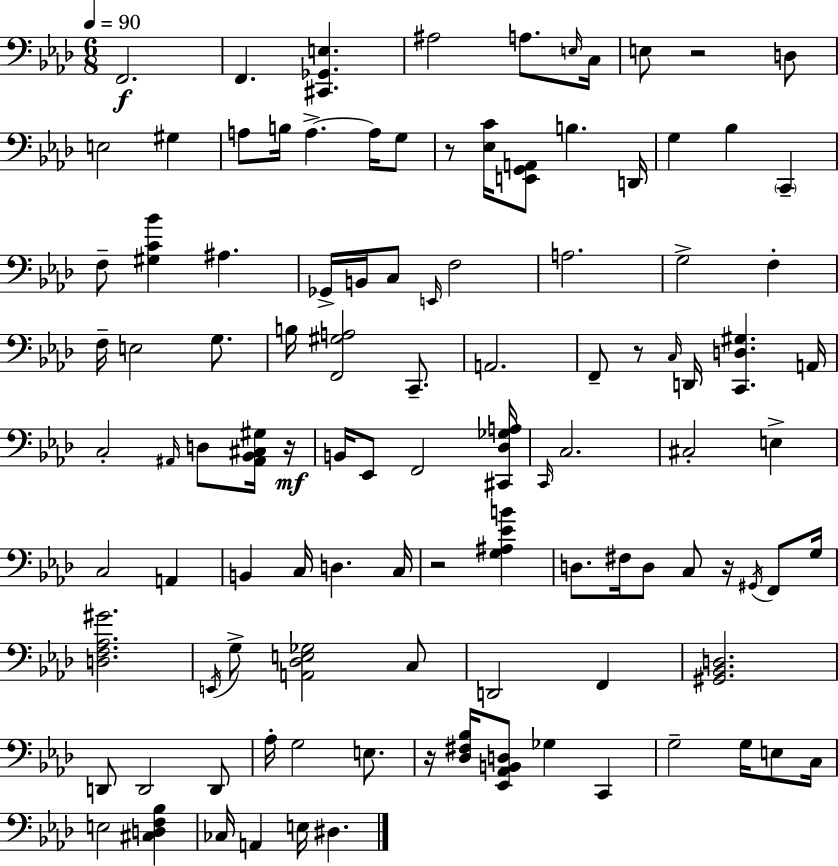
F2/h. F2/q. [C#2,Gb2,E3]/q. A#3/h A3/e. {E3/s} C3/s E3/e R/h D3/e E3/h G#3/q A3/e B3/s A3/q. A3/s G3/e R/e [Eb3,C4]/s [E2,G2,A2]/e B3/q. D2/s G3/q Bb3/q C2/q F3/e [G#3,C4,Bb4]/q A#3/q. Gb2/s B2/s C3/e {E2/s} F3/h A3/h. G3/h F3/q F3/s E3/h G3/e. B3/s [F2,G#3,A3]/h C2/e. A2/h. F2/e R/e {C3/s} D2/s [C2,D3,G#3]/q. A2/s C3/h {A#2/s} D3/e [A#2,Bb2,C#3,G#3]/s R/s B2/s Eb2/e F2/h [C#2,Db3,Gb3,A3]/s {C2/s} C3/h. C#3/h E3/q C3/h A2/q B2/q C3/s D3/q. C3/s R/h [G3,A#3,Eb4,B4]/q D3/e. F#3/s D3/e C3/e R/s {G#2/s} F2/e G3/s [D3,F3,Ab3,G#4]/h. {E2/s} G3/e [A2,Db3,E3,Gb3]/h C3/e D2/h F2/q [G#2,Bb2,D3]/h. D2/e D2/h D2/e Ab3/s G3/h E3/e. R/s [Db3,F#3,Bb3]/s [Eb2,Ab2,B2,D3]/e Gb3/q C2/q G3/h G3/s E3/e C3/s E3/h [C#3,D3,F3,Bb3]/q Cb3/s A2/q E3/s D#3/q.